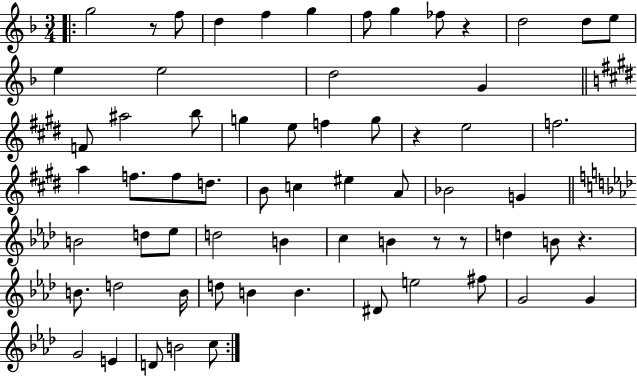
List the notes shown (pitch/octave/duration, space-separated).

G5/h R/e F5/e D5/q F5/q G5/q F5/e G5/q Fb5/e R/q D5/h D5/e E5/e E5/q E5/h D5/h G4/q F4/e A#5/h B5/e G5/q E5/e F5/q G5/e R/q E5/h F5/h. A5/q F5/e. F5/e D5/e. B4/e C5/q E#5/q A4/e Bb4/h G4/q B4/h D5/e Eb5/e D5/h B4/q C5/q B4/q R/e R/e D5/q B4/e R/q. B4/e. D5/h B4/s D5/e B4/q B4/q. D#4/e E5/h F#5/e G4/h G4/q G4/h E4/q D4/e B4/h C5/e